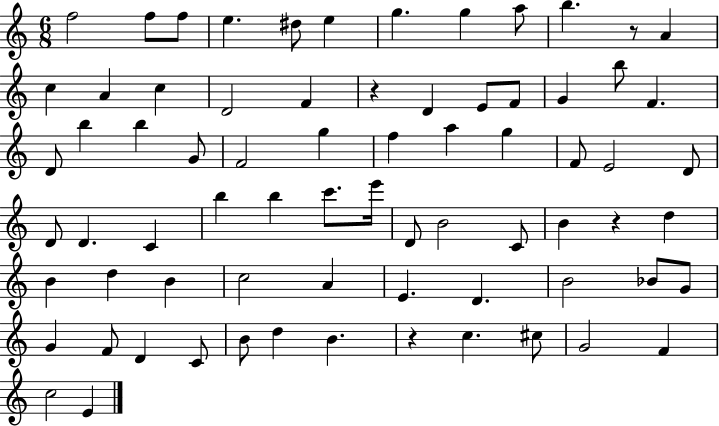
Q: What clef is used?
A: treble